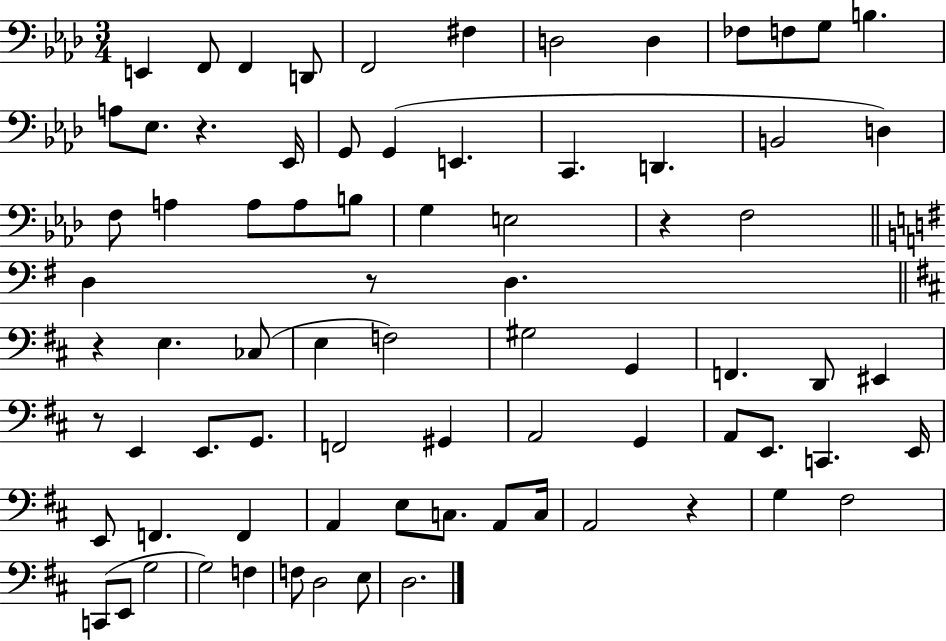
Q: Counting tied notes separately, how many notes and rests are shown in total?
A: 78